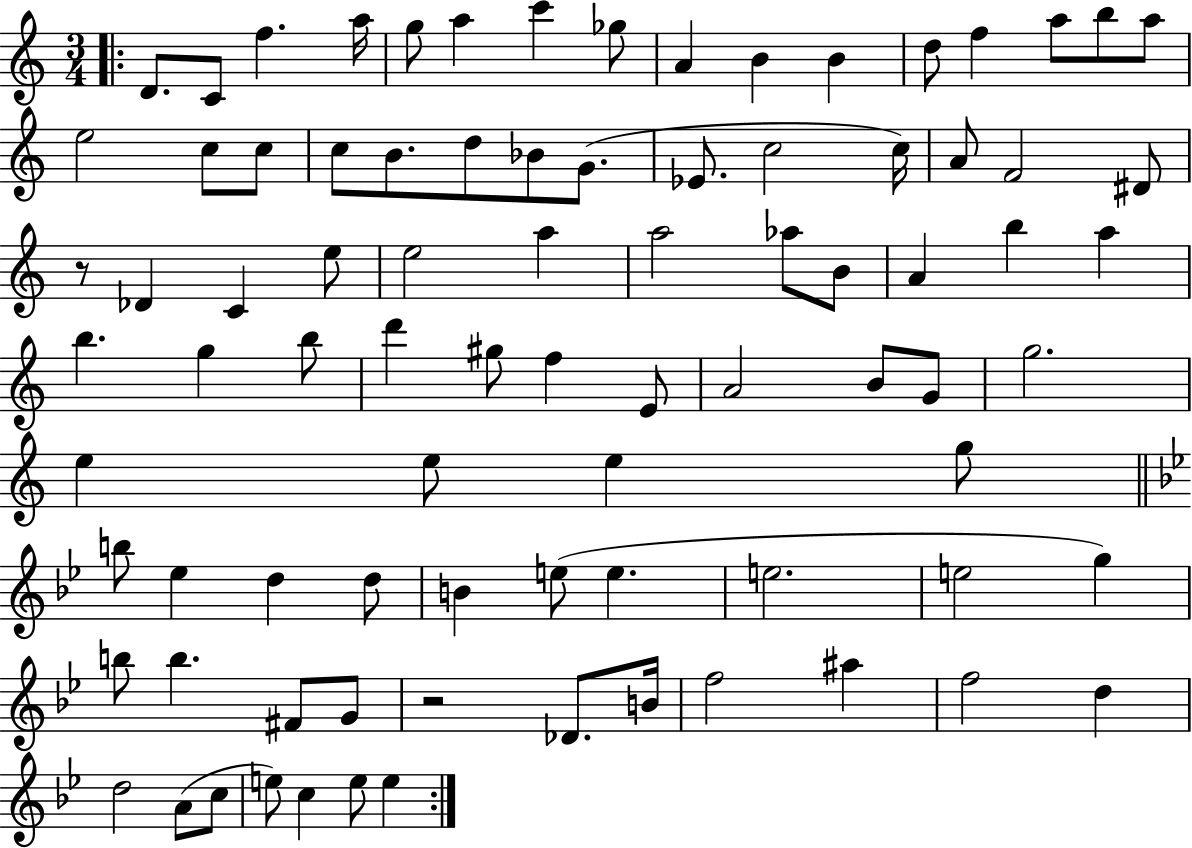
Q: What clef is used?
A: treble